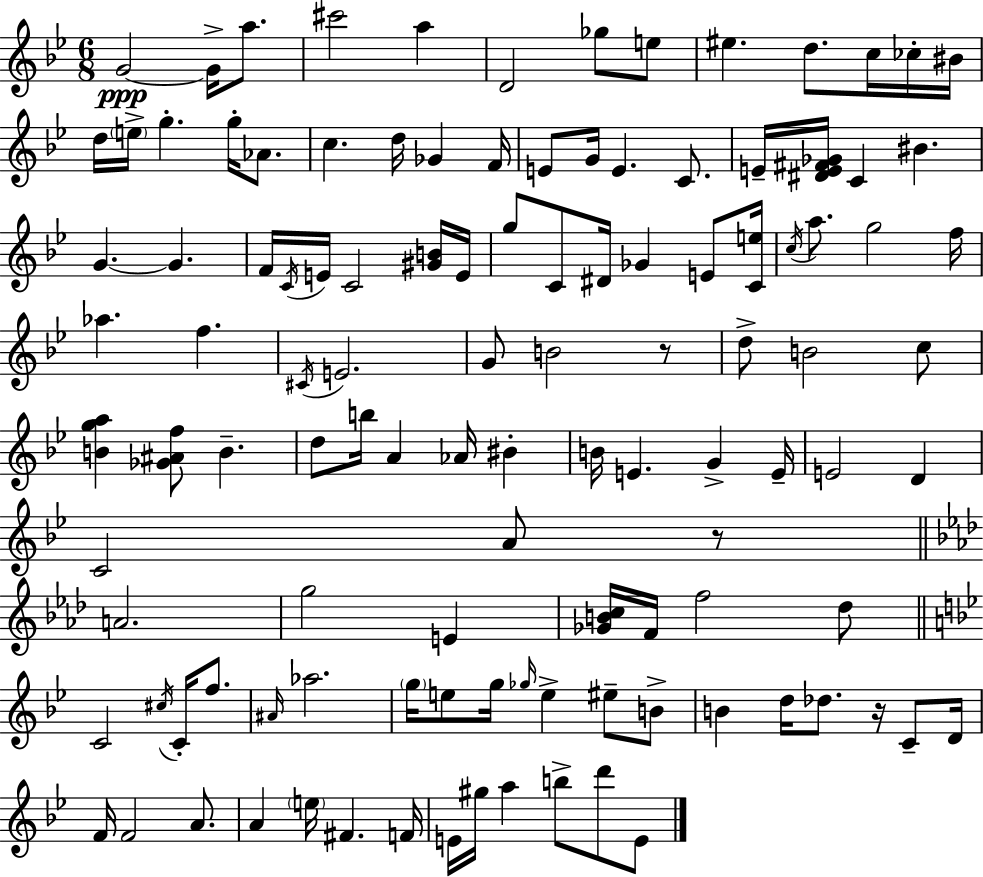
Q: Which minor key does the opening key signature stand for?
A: G minor